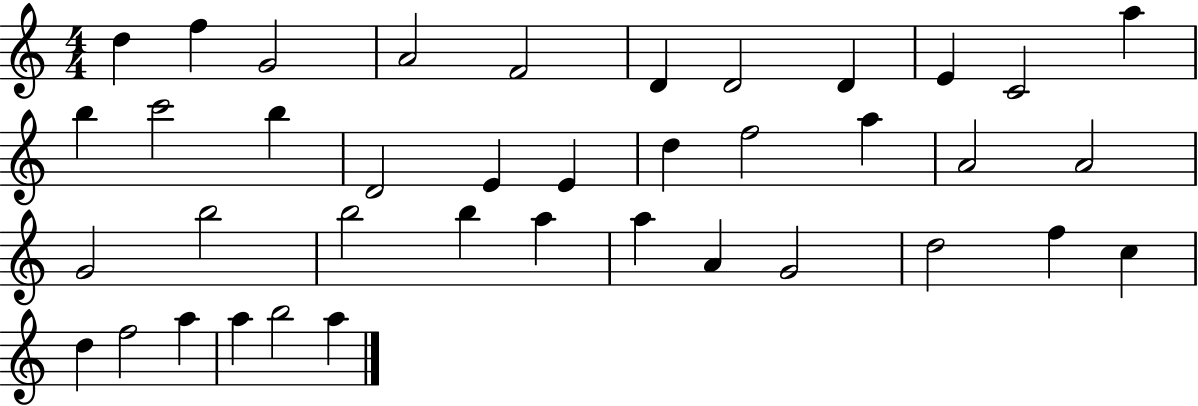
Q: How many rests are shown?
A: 0